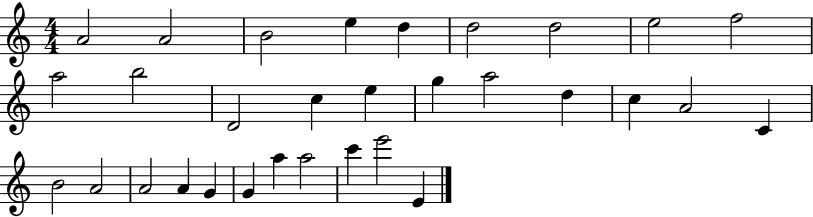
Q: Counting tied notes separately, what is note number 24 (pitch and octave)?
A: A4